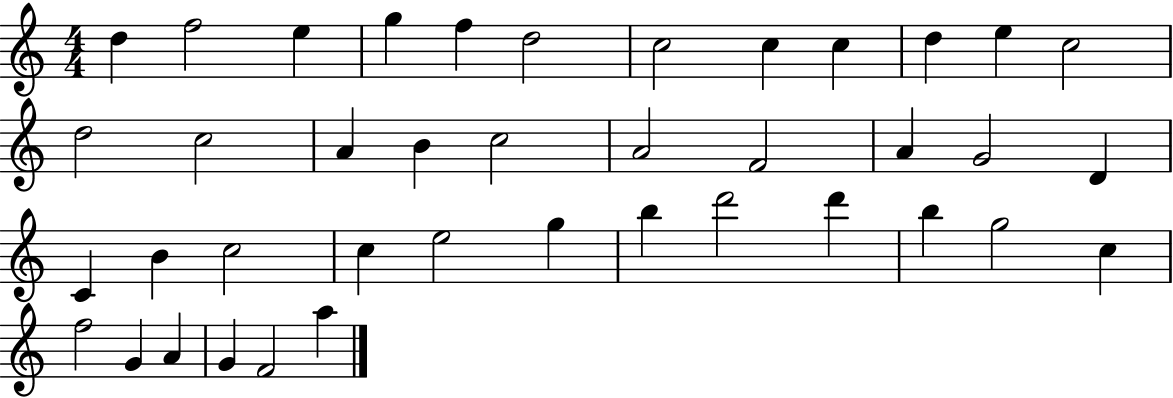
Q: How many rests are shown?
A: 0